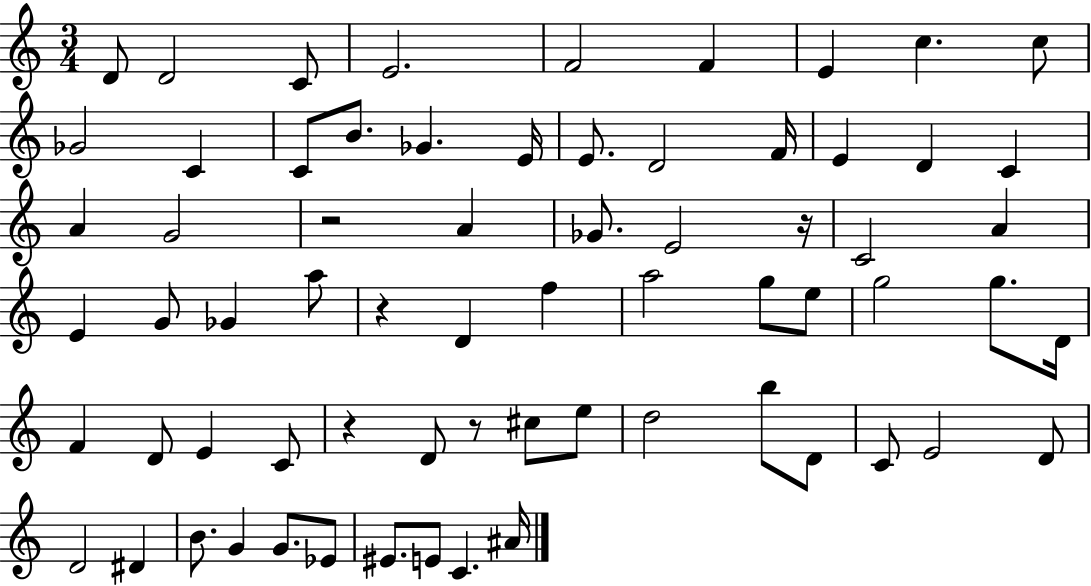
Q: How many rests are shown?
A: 5